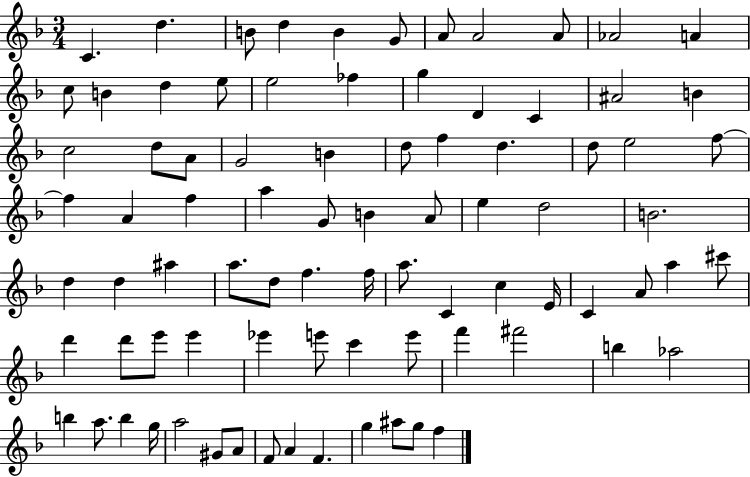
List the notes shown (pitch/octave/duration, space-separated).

C4/q. D5/q. B4/e D5/q B4/q G4/e A4/e A4/h A4/e Ab4/h A4/q C5/e B4/q D5/q E5/e E5/h Fb5/q G5/q D4/q C4/q A#4/h B4/q C5/h D5/e A4/e G4/h B4/q D5/e F5/q D5/q. D5/e E5/h F5/e F5/q A4/q F5/q A5/q G4/e B4/q A4/e E5/q D5/h B4/h. D5/q D5/q A#5/q A5/e. D5/e F5/q. F5/s A5/e. C4/q C5/q E4/s C4/q A4/e A5/q C#6/e D6/q D6/e E6/e E6/q Eb6/q E6/e C6/q E6/e F6/q F#6/h B5/q Ab5/h B5/q A5/e. B5/q G5/s A5/h G#4/e A4/e F4/e A4/q F4/q. G5/q A#5/e G5/e F5/q